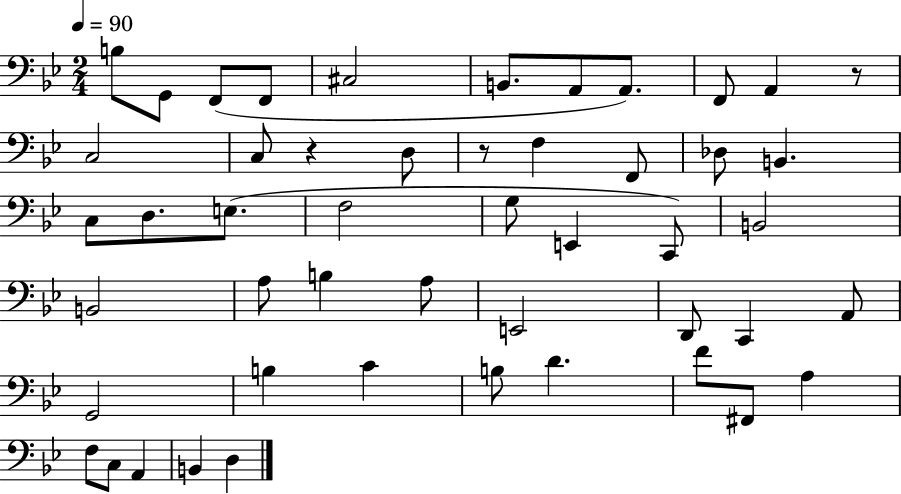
X:1
T:
M:2/4
L:1/8
Q:1/4=90
K:Bb clef=bass
=B, G,, (F,, F,, | ^C,4 | =B,,3/2 A,, A,,3/2) | F,, A,,2 z |
C,4 | C, z2 D, | z F,2 F,, | _D, =B,,3 |
C, D,3/2 (=E,3/2 | F,4 | G, =E,,2 C,,) | =B,,4 |
=B,,4 | A, =B,2 A, | =E,,4 | D,, C,,2 A,, |
G,,4 | =B,2 C2 | =B, D3 | F ^F,, A,2 |
F, C, A,,2 | =B,,2 D,2 |]